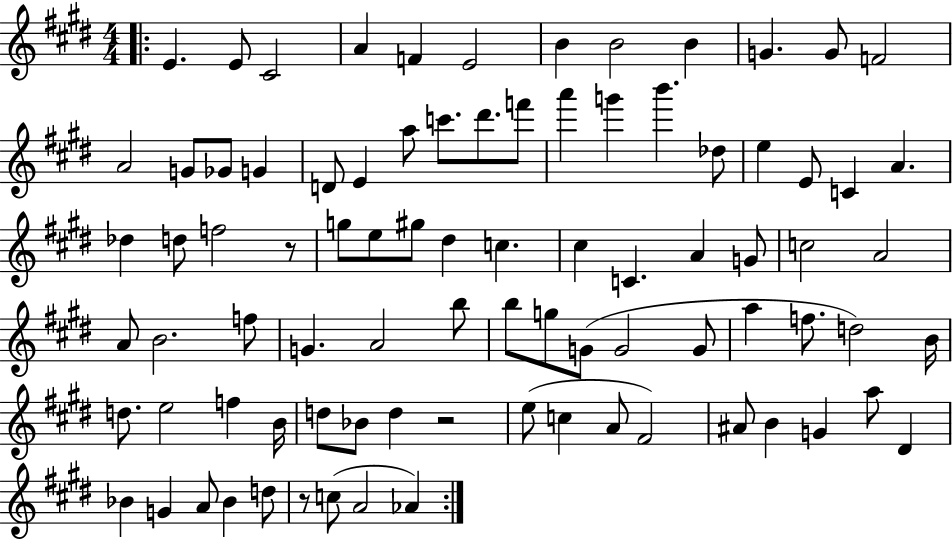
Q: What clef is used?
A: treble